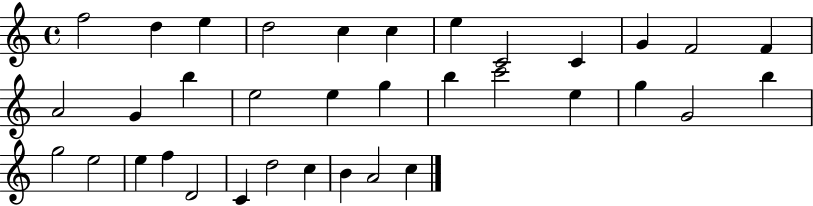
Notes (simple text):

F5/h D5/q E5/q D5/h C5/q C5/q E5/q C4/h C4/q G4/q F4/h F4/q A4/h G4/q B5/q E5/h E5/q G5/q B5/q C6/h E5/q G5/q G4/h B5/q G5/h E5/h E5/q F5/q D4/h C4/q D5/h C5/q B4/q A4/h C5/q